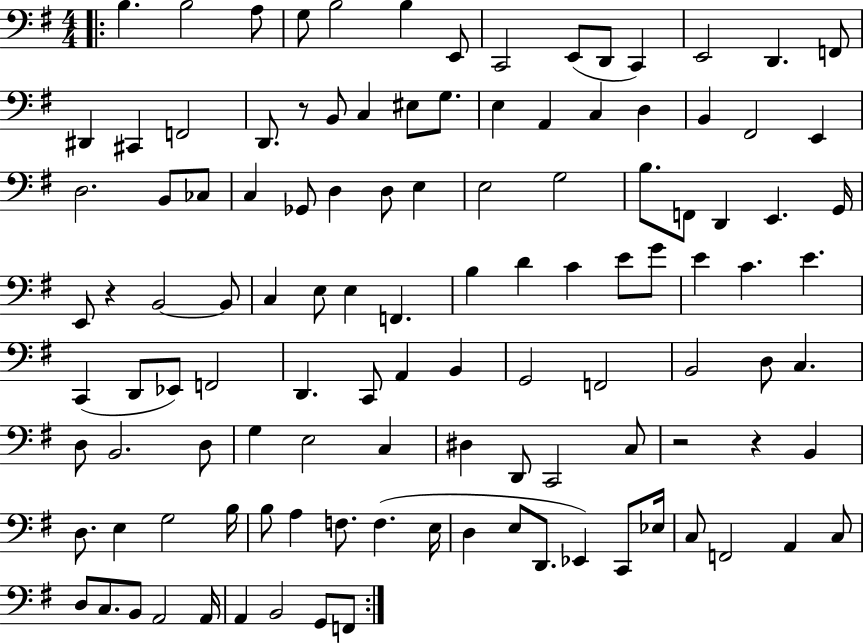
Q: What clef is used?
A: bass